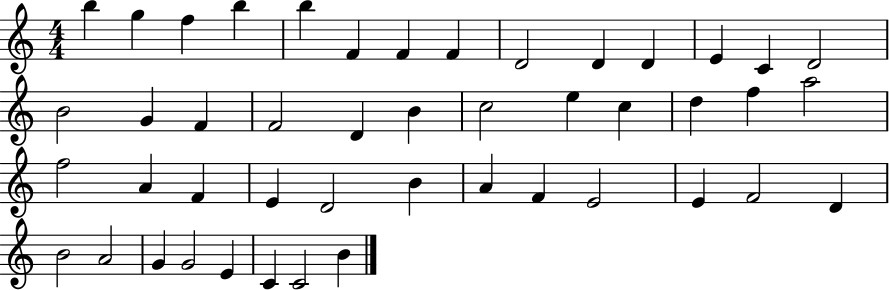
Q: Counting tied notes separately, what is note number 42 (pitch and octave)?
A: G4